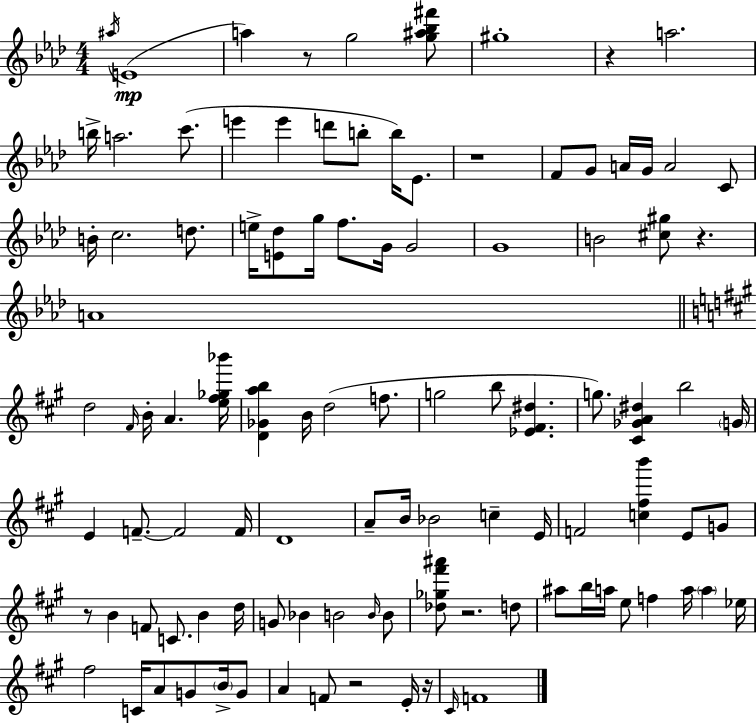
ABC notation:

X:1
T:
M:4/4
L:1/8
K:Ab
{/^a/2} (!mp!=E8 | =a2) z g4 [g^ab^f'] | .^g8 | z2 =a6 |
!accent!=b/2 =a6 (c'3/2 | =e'2 =e'2 =d' .=b =b/2) _E3/2 | z8 | F G =A/2 G/2 =A4 C |
.=B/2 c6 =d3/2 | !accent!=e/2 [=Ed] g/2 f3/2 G/2 G4 | G8 | =B4 [^c^g] z3 |
=A8 ||
K:A
d4 {F/2} .B/2 A3 [ef_g_b']/2 | [D_Gab]2 B/2 (d4 =f3/2 | =g4 b [_EF^d]3 | =g3/2) [C_GA^d]2 b4 =G/2 |
E2 !tenuto!=F3/2- =F4 =F/2 | D8 | !tenuto!A B/2 _B4 !tenuto!=c2 E/2 | =F4 [=c^fb']2 E =G |
z B2 =F =C3/2 B2 d/2 | =G _B2 =B4 {=B/2} =B | [_d_gf'^a'] z6 =d | ^a b/2 =a/2 e =f2 =a/2 =a2 _e/2 |
f4 =C/2 A =G !accent!B/2 =G | A2 =F z4 .E/2 z/2 | {C/2} =F8 |]